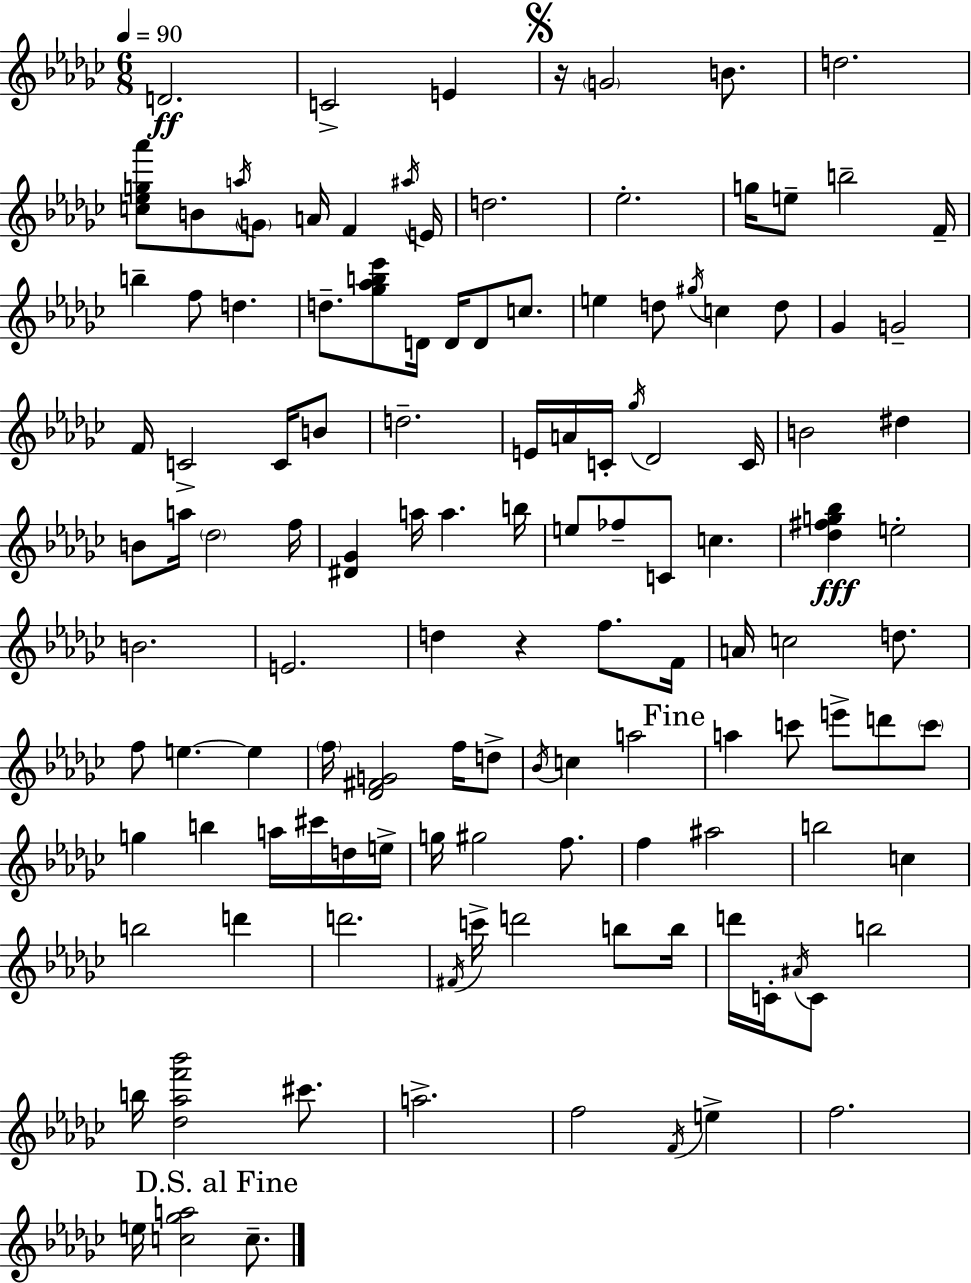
{
  \clef treble
  \numericTimeSignature
  \time 6/8
  \key ees \minor
  \tempo 4 = 90
  d'2.\ff | c'2-> e'4 | \mark \markup { \musicglyph "scripts.segno" } r16 \parenthesize g'2 b'8. | d''2. | \break <c'' ees'' g'' aes'''>8 b'8 \acciaccatura { a''16 } \parenthesize g'8 a'16 f'4 \acciaccatura { ais''16 } e'16 | d''2. | ees''2.-. | g''16 e''8-- b''2-- f'16-- | \break b''4-- f''8 d''4. | d''8.-- <ges'' aes'' b'' ees'''>8 d'16 d'16 d'8 c''8. | e''4 d''8 \acciaccatura { gis''16 } c''4 d''8 | ges'4 g'2-- | \break f'16 c'2-> c'16 b'8 | d''2.-- | e'16 a'16 c'16-. \acciaccatura { ges''16 } des'2 c'16 | b'2 dis''4 | \break b'8 a''16 \parenthesize des''2 f''16 | <dis' ges'>4 a''16 a''4. b''16 | e''8 fes''8-- c'8 c''4. | <des'' fis'' g'' bes''>4\fff e''2-. | \break b'2. | e'2. | d''4 r4 f''8. f'16 | a'16 c''2 d''8. | \break f''8 e''4.~ e''4 | \parenthesize f''16 <des' fis' g'>2 f''16 d''8-> | \acciaccatura { bes'16 } c''4 a''2 | \once \override Score.RehearsalMark.break-visibility = #begin-of-line-invisible \once \override Score.RehearsalMark.self-alignment-X = #RIGHT \mark "Fine" a''4 c'''8 e'''8-> d'''8 \parenthesize c'''8 | \break g''4 b''4 a''16 cis'''16 d''16 e''16-> | g''16 gis''2 f''8. | f''4 ais''2 | b''2 c''4 | \break b''2 d'''4 | d'''2. | \acciaccatura { fis'16 } c'''16-> d'''2 b''8 b''16 | d'''16 c'16-. \acciaccatura { ais'16 } c'8 b''2 | \break b''16 <des'' aes'' f''' bes'''>2 cis'''8. | a''2.-> | f''2 \acciaccatura { f'16 } e''4-> | f''2. | \break e''16 <c'' ges'' a''>2 c''8.-- | \once \override Score.RehearsalMark.break-visibility = #begin-of-line-invisible \once \override Score.RehearsalMark.self-alignment-X = #RIGHT \mark "D.S. al Fine" \bar "|."
}